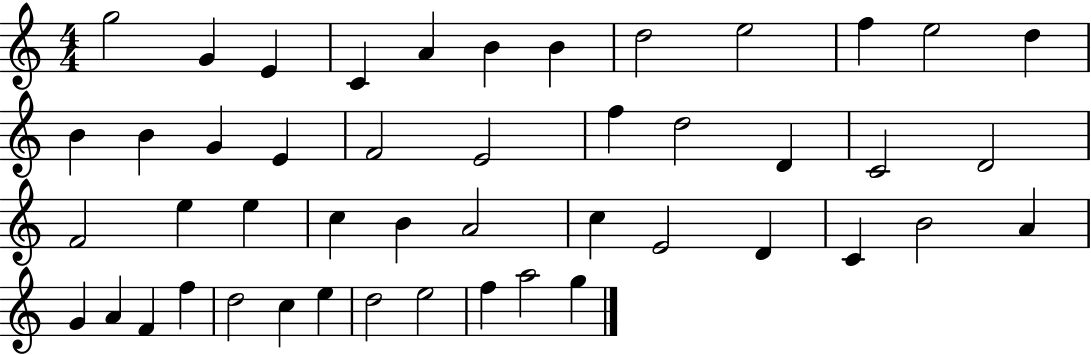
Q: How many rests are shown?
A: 0